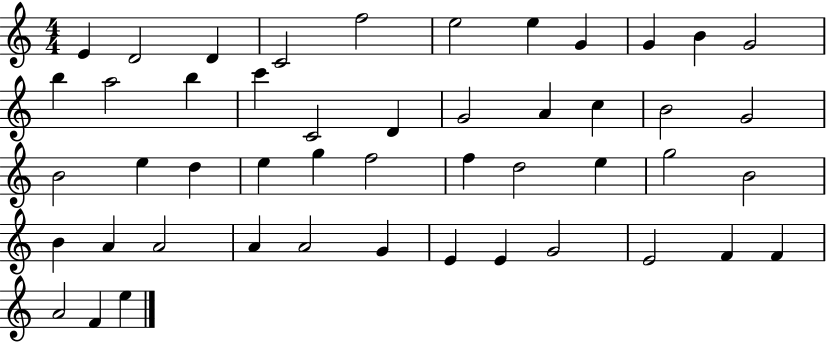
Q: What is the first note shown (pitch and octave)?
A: E4